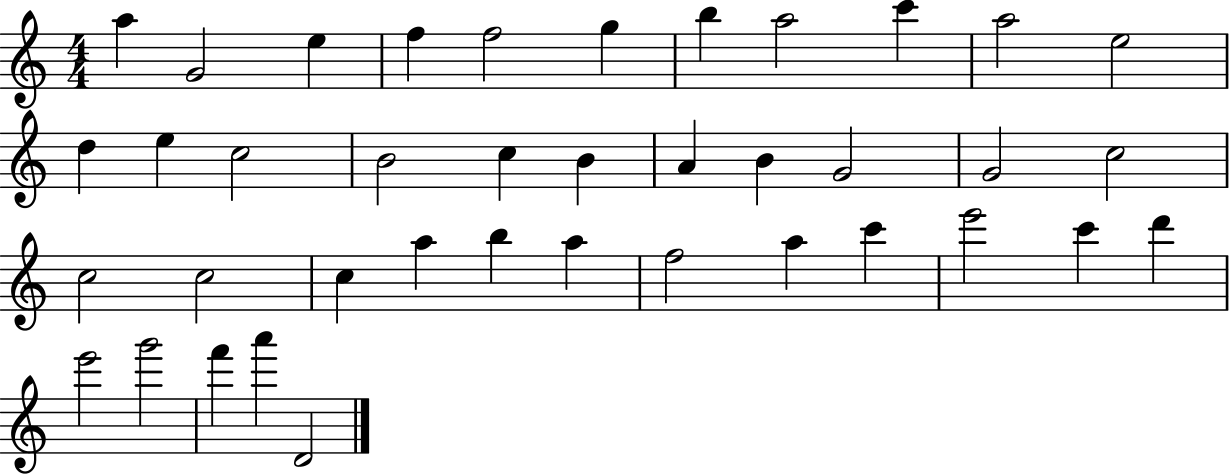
A5/q G4/h E5/q F5/q F5/h G5/q B5/q A5/h C6/q A5/h E5/h D5/q E5/q C5/h B4/h C5/q B4/q A4/q B4/q G4/h G4/h C5/h C5/h C5/h C5/q A5/q B5/q A5/q F5/h A5/q C6/q E6/h C6/q D6/q E6/h G6/h F6/q A6/q D4/h